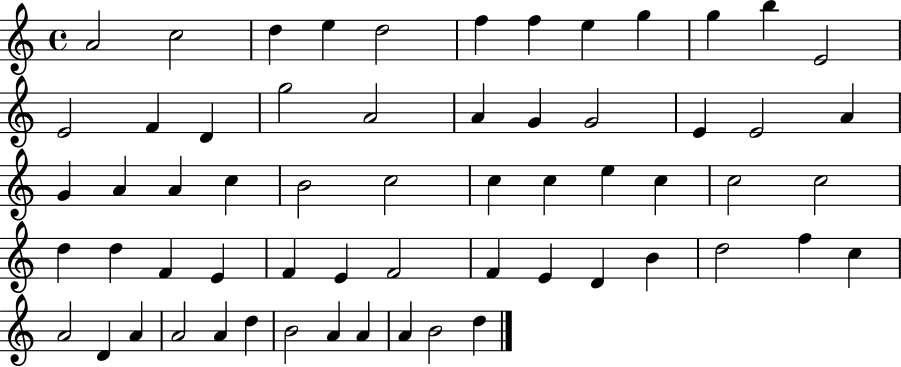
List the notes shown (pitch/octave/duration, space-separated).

A4/h C5/h D5/q E5/q D5/h F5/q F5/q E5/q G5/q G5/q B5/q E4/h E4/h F4/q D4/q G5/h A4/h A4/q G4/q G4/h E4/q E4/h A4/q G4/q A4/q A4/q C5/q B4/h C5/h C5/q C5/q E5/q C5/q C5/h C5/h D5/q D5/q F4/q E4/q F4/q E4/q F4/h F4/q E4/q D4/q B4/q D5/h F5/q C5/q A4/h D4/q A4/q A4/h A4/q D5/q B4/h A4/q A4/q A4/q B4/h D5/q